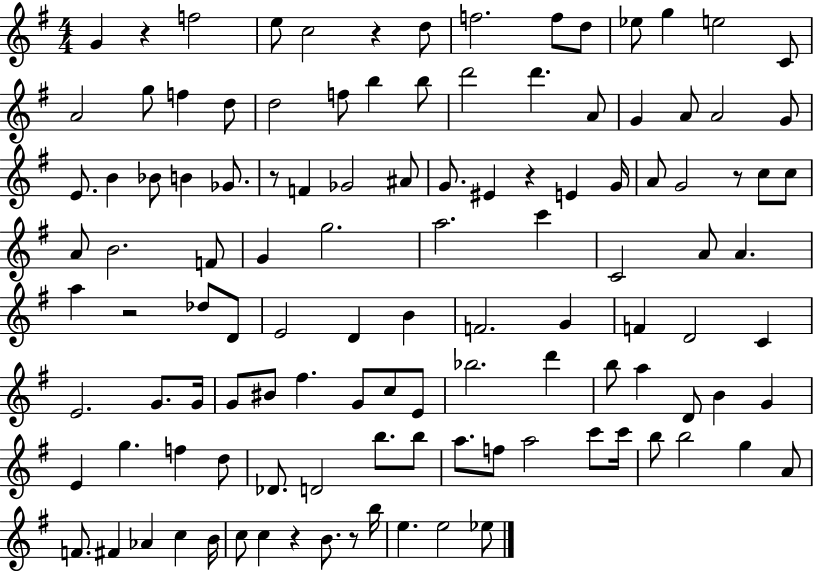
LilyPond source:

{
  \clef treble
  \numericTimeSignature
  \time 4/4
  \key g \major
  g'4 r4 f''2 | e''8 c''2 r4 d''8 | f''2. f''8 d''8 | ees''8 g''4 e''2 c'8 | \break a'2 g''8 f''4 d''8 | d''2 f''8 b''4 b''8 | d'''2 d'''4. a'8 | g'4 a'8 a'2 g'8 | \break e'8. b'4 bes'8 b'4 ges'8. | r8 f'4 ges'2 ais'8 | g'8. eis'4 r4 e'4 g'16 | a'8 g'2 r8 c''8 c''8 | \break a'8 b'2. f'8 | g'4 g''2. | a''2. c'''4 | c'2 a'8 a'4. | \break a''4 r2 des''8 d'8 | e'2 d'4 b'4 | f'2. g'4 | f'4 d'2 c'4 | \break e'2. g'8. g'16 | g'8 bis'8 fis''4. g'8 c''8 e'8 | bes''2. d'''4 | b''8 a''4 d'8 b'4 g'4 | \break e'4 g''4. f''4 d''8 | des'8. d'2 b''8. b''8 | a''8. f''8 a''2 c'''8 c'''16 | b''8 b''2 g''4 a'8 | \break f'8. fis'4 aes'4 c''4 b'16 | c''8 c''4 r4 b'8. r8 b''16 | e''4. e''2 ees''8 | \bar "|."
}